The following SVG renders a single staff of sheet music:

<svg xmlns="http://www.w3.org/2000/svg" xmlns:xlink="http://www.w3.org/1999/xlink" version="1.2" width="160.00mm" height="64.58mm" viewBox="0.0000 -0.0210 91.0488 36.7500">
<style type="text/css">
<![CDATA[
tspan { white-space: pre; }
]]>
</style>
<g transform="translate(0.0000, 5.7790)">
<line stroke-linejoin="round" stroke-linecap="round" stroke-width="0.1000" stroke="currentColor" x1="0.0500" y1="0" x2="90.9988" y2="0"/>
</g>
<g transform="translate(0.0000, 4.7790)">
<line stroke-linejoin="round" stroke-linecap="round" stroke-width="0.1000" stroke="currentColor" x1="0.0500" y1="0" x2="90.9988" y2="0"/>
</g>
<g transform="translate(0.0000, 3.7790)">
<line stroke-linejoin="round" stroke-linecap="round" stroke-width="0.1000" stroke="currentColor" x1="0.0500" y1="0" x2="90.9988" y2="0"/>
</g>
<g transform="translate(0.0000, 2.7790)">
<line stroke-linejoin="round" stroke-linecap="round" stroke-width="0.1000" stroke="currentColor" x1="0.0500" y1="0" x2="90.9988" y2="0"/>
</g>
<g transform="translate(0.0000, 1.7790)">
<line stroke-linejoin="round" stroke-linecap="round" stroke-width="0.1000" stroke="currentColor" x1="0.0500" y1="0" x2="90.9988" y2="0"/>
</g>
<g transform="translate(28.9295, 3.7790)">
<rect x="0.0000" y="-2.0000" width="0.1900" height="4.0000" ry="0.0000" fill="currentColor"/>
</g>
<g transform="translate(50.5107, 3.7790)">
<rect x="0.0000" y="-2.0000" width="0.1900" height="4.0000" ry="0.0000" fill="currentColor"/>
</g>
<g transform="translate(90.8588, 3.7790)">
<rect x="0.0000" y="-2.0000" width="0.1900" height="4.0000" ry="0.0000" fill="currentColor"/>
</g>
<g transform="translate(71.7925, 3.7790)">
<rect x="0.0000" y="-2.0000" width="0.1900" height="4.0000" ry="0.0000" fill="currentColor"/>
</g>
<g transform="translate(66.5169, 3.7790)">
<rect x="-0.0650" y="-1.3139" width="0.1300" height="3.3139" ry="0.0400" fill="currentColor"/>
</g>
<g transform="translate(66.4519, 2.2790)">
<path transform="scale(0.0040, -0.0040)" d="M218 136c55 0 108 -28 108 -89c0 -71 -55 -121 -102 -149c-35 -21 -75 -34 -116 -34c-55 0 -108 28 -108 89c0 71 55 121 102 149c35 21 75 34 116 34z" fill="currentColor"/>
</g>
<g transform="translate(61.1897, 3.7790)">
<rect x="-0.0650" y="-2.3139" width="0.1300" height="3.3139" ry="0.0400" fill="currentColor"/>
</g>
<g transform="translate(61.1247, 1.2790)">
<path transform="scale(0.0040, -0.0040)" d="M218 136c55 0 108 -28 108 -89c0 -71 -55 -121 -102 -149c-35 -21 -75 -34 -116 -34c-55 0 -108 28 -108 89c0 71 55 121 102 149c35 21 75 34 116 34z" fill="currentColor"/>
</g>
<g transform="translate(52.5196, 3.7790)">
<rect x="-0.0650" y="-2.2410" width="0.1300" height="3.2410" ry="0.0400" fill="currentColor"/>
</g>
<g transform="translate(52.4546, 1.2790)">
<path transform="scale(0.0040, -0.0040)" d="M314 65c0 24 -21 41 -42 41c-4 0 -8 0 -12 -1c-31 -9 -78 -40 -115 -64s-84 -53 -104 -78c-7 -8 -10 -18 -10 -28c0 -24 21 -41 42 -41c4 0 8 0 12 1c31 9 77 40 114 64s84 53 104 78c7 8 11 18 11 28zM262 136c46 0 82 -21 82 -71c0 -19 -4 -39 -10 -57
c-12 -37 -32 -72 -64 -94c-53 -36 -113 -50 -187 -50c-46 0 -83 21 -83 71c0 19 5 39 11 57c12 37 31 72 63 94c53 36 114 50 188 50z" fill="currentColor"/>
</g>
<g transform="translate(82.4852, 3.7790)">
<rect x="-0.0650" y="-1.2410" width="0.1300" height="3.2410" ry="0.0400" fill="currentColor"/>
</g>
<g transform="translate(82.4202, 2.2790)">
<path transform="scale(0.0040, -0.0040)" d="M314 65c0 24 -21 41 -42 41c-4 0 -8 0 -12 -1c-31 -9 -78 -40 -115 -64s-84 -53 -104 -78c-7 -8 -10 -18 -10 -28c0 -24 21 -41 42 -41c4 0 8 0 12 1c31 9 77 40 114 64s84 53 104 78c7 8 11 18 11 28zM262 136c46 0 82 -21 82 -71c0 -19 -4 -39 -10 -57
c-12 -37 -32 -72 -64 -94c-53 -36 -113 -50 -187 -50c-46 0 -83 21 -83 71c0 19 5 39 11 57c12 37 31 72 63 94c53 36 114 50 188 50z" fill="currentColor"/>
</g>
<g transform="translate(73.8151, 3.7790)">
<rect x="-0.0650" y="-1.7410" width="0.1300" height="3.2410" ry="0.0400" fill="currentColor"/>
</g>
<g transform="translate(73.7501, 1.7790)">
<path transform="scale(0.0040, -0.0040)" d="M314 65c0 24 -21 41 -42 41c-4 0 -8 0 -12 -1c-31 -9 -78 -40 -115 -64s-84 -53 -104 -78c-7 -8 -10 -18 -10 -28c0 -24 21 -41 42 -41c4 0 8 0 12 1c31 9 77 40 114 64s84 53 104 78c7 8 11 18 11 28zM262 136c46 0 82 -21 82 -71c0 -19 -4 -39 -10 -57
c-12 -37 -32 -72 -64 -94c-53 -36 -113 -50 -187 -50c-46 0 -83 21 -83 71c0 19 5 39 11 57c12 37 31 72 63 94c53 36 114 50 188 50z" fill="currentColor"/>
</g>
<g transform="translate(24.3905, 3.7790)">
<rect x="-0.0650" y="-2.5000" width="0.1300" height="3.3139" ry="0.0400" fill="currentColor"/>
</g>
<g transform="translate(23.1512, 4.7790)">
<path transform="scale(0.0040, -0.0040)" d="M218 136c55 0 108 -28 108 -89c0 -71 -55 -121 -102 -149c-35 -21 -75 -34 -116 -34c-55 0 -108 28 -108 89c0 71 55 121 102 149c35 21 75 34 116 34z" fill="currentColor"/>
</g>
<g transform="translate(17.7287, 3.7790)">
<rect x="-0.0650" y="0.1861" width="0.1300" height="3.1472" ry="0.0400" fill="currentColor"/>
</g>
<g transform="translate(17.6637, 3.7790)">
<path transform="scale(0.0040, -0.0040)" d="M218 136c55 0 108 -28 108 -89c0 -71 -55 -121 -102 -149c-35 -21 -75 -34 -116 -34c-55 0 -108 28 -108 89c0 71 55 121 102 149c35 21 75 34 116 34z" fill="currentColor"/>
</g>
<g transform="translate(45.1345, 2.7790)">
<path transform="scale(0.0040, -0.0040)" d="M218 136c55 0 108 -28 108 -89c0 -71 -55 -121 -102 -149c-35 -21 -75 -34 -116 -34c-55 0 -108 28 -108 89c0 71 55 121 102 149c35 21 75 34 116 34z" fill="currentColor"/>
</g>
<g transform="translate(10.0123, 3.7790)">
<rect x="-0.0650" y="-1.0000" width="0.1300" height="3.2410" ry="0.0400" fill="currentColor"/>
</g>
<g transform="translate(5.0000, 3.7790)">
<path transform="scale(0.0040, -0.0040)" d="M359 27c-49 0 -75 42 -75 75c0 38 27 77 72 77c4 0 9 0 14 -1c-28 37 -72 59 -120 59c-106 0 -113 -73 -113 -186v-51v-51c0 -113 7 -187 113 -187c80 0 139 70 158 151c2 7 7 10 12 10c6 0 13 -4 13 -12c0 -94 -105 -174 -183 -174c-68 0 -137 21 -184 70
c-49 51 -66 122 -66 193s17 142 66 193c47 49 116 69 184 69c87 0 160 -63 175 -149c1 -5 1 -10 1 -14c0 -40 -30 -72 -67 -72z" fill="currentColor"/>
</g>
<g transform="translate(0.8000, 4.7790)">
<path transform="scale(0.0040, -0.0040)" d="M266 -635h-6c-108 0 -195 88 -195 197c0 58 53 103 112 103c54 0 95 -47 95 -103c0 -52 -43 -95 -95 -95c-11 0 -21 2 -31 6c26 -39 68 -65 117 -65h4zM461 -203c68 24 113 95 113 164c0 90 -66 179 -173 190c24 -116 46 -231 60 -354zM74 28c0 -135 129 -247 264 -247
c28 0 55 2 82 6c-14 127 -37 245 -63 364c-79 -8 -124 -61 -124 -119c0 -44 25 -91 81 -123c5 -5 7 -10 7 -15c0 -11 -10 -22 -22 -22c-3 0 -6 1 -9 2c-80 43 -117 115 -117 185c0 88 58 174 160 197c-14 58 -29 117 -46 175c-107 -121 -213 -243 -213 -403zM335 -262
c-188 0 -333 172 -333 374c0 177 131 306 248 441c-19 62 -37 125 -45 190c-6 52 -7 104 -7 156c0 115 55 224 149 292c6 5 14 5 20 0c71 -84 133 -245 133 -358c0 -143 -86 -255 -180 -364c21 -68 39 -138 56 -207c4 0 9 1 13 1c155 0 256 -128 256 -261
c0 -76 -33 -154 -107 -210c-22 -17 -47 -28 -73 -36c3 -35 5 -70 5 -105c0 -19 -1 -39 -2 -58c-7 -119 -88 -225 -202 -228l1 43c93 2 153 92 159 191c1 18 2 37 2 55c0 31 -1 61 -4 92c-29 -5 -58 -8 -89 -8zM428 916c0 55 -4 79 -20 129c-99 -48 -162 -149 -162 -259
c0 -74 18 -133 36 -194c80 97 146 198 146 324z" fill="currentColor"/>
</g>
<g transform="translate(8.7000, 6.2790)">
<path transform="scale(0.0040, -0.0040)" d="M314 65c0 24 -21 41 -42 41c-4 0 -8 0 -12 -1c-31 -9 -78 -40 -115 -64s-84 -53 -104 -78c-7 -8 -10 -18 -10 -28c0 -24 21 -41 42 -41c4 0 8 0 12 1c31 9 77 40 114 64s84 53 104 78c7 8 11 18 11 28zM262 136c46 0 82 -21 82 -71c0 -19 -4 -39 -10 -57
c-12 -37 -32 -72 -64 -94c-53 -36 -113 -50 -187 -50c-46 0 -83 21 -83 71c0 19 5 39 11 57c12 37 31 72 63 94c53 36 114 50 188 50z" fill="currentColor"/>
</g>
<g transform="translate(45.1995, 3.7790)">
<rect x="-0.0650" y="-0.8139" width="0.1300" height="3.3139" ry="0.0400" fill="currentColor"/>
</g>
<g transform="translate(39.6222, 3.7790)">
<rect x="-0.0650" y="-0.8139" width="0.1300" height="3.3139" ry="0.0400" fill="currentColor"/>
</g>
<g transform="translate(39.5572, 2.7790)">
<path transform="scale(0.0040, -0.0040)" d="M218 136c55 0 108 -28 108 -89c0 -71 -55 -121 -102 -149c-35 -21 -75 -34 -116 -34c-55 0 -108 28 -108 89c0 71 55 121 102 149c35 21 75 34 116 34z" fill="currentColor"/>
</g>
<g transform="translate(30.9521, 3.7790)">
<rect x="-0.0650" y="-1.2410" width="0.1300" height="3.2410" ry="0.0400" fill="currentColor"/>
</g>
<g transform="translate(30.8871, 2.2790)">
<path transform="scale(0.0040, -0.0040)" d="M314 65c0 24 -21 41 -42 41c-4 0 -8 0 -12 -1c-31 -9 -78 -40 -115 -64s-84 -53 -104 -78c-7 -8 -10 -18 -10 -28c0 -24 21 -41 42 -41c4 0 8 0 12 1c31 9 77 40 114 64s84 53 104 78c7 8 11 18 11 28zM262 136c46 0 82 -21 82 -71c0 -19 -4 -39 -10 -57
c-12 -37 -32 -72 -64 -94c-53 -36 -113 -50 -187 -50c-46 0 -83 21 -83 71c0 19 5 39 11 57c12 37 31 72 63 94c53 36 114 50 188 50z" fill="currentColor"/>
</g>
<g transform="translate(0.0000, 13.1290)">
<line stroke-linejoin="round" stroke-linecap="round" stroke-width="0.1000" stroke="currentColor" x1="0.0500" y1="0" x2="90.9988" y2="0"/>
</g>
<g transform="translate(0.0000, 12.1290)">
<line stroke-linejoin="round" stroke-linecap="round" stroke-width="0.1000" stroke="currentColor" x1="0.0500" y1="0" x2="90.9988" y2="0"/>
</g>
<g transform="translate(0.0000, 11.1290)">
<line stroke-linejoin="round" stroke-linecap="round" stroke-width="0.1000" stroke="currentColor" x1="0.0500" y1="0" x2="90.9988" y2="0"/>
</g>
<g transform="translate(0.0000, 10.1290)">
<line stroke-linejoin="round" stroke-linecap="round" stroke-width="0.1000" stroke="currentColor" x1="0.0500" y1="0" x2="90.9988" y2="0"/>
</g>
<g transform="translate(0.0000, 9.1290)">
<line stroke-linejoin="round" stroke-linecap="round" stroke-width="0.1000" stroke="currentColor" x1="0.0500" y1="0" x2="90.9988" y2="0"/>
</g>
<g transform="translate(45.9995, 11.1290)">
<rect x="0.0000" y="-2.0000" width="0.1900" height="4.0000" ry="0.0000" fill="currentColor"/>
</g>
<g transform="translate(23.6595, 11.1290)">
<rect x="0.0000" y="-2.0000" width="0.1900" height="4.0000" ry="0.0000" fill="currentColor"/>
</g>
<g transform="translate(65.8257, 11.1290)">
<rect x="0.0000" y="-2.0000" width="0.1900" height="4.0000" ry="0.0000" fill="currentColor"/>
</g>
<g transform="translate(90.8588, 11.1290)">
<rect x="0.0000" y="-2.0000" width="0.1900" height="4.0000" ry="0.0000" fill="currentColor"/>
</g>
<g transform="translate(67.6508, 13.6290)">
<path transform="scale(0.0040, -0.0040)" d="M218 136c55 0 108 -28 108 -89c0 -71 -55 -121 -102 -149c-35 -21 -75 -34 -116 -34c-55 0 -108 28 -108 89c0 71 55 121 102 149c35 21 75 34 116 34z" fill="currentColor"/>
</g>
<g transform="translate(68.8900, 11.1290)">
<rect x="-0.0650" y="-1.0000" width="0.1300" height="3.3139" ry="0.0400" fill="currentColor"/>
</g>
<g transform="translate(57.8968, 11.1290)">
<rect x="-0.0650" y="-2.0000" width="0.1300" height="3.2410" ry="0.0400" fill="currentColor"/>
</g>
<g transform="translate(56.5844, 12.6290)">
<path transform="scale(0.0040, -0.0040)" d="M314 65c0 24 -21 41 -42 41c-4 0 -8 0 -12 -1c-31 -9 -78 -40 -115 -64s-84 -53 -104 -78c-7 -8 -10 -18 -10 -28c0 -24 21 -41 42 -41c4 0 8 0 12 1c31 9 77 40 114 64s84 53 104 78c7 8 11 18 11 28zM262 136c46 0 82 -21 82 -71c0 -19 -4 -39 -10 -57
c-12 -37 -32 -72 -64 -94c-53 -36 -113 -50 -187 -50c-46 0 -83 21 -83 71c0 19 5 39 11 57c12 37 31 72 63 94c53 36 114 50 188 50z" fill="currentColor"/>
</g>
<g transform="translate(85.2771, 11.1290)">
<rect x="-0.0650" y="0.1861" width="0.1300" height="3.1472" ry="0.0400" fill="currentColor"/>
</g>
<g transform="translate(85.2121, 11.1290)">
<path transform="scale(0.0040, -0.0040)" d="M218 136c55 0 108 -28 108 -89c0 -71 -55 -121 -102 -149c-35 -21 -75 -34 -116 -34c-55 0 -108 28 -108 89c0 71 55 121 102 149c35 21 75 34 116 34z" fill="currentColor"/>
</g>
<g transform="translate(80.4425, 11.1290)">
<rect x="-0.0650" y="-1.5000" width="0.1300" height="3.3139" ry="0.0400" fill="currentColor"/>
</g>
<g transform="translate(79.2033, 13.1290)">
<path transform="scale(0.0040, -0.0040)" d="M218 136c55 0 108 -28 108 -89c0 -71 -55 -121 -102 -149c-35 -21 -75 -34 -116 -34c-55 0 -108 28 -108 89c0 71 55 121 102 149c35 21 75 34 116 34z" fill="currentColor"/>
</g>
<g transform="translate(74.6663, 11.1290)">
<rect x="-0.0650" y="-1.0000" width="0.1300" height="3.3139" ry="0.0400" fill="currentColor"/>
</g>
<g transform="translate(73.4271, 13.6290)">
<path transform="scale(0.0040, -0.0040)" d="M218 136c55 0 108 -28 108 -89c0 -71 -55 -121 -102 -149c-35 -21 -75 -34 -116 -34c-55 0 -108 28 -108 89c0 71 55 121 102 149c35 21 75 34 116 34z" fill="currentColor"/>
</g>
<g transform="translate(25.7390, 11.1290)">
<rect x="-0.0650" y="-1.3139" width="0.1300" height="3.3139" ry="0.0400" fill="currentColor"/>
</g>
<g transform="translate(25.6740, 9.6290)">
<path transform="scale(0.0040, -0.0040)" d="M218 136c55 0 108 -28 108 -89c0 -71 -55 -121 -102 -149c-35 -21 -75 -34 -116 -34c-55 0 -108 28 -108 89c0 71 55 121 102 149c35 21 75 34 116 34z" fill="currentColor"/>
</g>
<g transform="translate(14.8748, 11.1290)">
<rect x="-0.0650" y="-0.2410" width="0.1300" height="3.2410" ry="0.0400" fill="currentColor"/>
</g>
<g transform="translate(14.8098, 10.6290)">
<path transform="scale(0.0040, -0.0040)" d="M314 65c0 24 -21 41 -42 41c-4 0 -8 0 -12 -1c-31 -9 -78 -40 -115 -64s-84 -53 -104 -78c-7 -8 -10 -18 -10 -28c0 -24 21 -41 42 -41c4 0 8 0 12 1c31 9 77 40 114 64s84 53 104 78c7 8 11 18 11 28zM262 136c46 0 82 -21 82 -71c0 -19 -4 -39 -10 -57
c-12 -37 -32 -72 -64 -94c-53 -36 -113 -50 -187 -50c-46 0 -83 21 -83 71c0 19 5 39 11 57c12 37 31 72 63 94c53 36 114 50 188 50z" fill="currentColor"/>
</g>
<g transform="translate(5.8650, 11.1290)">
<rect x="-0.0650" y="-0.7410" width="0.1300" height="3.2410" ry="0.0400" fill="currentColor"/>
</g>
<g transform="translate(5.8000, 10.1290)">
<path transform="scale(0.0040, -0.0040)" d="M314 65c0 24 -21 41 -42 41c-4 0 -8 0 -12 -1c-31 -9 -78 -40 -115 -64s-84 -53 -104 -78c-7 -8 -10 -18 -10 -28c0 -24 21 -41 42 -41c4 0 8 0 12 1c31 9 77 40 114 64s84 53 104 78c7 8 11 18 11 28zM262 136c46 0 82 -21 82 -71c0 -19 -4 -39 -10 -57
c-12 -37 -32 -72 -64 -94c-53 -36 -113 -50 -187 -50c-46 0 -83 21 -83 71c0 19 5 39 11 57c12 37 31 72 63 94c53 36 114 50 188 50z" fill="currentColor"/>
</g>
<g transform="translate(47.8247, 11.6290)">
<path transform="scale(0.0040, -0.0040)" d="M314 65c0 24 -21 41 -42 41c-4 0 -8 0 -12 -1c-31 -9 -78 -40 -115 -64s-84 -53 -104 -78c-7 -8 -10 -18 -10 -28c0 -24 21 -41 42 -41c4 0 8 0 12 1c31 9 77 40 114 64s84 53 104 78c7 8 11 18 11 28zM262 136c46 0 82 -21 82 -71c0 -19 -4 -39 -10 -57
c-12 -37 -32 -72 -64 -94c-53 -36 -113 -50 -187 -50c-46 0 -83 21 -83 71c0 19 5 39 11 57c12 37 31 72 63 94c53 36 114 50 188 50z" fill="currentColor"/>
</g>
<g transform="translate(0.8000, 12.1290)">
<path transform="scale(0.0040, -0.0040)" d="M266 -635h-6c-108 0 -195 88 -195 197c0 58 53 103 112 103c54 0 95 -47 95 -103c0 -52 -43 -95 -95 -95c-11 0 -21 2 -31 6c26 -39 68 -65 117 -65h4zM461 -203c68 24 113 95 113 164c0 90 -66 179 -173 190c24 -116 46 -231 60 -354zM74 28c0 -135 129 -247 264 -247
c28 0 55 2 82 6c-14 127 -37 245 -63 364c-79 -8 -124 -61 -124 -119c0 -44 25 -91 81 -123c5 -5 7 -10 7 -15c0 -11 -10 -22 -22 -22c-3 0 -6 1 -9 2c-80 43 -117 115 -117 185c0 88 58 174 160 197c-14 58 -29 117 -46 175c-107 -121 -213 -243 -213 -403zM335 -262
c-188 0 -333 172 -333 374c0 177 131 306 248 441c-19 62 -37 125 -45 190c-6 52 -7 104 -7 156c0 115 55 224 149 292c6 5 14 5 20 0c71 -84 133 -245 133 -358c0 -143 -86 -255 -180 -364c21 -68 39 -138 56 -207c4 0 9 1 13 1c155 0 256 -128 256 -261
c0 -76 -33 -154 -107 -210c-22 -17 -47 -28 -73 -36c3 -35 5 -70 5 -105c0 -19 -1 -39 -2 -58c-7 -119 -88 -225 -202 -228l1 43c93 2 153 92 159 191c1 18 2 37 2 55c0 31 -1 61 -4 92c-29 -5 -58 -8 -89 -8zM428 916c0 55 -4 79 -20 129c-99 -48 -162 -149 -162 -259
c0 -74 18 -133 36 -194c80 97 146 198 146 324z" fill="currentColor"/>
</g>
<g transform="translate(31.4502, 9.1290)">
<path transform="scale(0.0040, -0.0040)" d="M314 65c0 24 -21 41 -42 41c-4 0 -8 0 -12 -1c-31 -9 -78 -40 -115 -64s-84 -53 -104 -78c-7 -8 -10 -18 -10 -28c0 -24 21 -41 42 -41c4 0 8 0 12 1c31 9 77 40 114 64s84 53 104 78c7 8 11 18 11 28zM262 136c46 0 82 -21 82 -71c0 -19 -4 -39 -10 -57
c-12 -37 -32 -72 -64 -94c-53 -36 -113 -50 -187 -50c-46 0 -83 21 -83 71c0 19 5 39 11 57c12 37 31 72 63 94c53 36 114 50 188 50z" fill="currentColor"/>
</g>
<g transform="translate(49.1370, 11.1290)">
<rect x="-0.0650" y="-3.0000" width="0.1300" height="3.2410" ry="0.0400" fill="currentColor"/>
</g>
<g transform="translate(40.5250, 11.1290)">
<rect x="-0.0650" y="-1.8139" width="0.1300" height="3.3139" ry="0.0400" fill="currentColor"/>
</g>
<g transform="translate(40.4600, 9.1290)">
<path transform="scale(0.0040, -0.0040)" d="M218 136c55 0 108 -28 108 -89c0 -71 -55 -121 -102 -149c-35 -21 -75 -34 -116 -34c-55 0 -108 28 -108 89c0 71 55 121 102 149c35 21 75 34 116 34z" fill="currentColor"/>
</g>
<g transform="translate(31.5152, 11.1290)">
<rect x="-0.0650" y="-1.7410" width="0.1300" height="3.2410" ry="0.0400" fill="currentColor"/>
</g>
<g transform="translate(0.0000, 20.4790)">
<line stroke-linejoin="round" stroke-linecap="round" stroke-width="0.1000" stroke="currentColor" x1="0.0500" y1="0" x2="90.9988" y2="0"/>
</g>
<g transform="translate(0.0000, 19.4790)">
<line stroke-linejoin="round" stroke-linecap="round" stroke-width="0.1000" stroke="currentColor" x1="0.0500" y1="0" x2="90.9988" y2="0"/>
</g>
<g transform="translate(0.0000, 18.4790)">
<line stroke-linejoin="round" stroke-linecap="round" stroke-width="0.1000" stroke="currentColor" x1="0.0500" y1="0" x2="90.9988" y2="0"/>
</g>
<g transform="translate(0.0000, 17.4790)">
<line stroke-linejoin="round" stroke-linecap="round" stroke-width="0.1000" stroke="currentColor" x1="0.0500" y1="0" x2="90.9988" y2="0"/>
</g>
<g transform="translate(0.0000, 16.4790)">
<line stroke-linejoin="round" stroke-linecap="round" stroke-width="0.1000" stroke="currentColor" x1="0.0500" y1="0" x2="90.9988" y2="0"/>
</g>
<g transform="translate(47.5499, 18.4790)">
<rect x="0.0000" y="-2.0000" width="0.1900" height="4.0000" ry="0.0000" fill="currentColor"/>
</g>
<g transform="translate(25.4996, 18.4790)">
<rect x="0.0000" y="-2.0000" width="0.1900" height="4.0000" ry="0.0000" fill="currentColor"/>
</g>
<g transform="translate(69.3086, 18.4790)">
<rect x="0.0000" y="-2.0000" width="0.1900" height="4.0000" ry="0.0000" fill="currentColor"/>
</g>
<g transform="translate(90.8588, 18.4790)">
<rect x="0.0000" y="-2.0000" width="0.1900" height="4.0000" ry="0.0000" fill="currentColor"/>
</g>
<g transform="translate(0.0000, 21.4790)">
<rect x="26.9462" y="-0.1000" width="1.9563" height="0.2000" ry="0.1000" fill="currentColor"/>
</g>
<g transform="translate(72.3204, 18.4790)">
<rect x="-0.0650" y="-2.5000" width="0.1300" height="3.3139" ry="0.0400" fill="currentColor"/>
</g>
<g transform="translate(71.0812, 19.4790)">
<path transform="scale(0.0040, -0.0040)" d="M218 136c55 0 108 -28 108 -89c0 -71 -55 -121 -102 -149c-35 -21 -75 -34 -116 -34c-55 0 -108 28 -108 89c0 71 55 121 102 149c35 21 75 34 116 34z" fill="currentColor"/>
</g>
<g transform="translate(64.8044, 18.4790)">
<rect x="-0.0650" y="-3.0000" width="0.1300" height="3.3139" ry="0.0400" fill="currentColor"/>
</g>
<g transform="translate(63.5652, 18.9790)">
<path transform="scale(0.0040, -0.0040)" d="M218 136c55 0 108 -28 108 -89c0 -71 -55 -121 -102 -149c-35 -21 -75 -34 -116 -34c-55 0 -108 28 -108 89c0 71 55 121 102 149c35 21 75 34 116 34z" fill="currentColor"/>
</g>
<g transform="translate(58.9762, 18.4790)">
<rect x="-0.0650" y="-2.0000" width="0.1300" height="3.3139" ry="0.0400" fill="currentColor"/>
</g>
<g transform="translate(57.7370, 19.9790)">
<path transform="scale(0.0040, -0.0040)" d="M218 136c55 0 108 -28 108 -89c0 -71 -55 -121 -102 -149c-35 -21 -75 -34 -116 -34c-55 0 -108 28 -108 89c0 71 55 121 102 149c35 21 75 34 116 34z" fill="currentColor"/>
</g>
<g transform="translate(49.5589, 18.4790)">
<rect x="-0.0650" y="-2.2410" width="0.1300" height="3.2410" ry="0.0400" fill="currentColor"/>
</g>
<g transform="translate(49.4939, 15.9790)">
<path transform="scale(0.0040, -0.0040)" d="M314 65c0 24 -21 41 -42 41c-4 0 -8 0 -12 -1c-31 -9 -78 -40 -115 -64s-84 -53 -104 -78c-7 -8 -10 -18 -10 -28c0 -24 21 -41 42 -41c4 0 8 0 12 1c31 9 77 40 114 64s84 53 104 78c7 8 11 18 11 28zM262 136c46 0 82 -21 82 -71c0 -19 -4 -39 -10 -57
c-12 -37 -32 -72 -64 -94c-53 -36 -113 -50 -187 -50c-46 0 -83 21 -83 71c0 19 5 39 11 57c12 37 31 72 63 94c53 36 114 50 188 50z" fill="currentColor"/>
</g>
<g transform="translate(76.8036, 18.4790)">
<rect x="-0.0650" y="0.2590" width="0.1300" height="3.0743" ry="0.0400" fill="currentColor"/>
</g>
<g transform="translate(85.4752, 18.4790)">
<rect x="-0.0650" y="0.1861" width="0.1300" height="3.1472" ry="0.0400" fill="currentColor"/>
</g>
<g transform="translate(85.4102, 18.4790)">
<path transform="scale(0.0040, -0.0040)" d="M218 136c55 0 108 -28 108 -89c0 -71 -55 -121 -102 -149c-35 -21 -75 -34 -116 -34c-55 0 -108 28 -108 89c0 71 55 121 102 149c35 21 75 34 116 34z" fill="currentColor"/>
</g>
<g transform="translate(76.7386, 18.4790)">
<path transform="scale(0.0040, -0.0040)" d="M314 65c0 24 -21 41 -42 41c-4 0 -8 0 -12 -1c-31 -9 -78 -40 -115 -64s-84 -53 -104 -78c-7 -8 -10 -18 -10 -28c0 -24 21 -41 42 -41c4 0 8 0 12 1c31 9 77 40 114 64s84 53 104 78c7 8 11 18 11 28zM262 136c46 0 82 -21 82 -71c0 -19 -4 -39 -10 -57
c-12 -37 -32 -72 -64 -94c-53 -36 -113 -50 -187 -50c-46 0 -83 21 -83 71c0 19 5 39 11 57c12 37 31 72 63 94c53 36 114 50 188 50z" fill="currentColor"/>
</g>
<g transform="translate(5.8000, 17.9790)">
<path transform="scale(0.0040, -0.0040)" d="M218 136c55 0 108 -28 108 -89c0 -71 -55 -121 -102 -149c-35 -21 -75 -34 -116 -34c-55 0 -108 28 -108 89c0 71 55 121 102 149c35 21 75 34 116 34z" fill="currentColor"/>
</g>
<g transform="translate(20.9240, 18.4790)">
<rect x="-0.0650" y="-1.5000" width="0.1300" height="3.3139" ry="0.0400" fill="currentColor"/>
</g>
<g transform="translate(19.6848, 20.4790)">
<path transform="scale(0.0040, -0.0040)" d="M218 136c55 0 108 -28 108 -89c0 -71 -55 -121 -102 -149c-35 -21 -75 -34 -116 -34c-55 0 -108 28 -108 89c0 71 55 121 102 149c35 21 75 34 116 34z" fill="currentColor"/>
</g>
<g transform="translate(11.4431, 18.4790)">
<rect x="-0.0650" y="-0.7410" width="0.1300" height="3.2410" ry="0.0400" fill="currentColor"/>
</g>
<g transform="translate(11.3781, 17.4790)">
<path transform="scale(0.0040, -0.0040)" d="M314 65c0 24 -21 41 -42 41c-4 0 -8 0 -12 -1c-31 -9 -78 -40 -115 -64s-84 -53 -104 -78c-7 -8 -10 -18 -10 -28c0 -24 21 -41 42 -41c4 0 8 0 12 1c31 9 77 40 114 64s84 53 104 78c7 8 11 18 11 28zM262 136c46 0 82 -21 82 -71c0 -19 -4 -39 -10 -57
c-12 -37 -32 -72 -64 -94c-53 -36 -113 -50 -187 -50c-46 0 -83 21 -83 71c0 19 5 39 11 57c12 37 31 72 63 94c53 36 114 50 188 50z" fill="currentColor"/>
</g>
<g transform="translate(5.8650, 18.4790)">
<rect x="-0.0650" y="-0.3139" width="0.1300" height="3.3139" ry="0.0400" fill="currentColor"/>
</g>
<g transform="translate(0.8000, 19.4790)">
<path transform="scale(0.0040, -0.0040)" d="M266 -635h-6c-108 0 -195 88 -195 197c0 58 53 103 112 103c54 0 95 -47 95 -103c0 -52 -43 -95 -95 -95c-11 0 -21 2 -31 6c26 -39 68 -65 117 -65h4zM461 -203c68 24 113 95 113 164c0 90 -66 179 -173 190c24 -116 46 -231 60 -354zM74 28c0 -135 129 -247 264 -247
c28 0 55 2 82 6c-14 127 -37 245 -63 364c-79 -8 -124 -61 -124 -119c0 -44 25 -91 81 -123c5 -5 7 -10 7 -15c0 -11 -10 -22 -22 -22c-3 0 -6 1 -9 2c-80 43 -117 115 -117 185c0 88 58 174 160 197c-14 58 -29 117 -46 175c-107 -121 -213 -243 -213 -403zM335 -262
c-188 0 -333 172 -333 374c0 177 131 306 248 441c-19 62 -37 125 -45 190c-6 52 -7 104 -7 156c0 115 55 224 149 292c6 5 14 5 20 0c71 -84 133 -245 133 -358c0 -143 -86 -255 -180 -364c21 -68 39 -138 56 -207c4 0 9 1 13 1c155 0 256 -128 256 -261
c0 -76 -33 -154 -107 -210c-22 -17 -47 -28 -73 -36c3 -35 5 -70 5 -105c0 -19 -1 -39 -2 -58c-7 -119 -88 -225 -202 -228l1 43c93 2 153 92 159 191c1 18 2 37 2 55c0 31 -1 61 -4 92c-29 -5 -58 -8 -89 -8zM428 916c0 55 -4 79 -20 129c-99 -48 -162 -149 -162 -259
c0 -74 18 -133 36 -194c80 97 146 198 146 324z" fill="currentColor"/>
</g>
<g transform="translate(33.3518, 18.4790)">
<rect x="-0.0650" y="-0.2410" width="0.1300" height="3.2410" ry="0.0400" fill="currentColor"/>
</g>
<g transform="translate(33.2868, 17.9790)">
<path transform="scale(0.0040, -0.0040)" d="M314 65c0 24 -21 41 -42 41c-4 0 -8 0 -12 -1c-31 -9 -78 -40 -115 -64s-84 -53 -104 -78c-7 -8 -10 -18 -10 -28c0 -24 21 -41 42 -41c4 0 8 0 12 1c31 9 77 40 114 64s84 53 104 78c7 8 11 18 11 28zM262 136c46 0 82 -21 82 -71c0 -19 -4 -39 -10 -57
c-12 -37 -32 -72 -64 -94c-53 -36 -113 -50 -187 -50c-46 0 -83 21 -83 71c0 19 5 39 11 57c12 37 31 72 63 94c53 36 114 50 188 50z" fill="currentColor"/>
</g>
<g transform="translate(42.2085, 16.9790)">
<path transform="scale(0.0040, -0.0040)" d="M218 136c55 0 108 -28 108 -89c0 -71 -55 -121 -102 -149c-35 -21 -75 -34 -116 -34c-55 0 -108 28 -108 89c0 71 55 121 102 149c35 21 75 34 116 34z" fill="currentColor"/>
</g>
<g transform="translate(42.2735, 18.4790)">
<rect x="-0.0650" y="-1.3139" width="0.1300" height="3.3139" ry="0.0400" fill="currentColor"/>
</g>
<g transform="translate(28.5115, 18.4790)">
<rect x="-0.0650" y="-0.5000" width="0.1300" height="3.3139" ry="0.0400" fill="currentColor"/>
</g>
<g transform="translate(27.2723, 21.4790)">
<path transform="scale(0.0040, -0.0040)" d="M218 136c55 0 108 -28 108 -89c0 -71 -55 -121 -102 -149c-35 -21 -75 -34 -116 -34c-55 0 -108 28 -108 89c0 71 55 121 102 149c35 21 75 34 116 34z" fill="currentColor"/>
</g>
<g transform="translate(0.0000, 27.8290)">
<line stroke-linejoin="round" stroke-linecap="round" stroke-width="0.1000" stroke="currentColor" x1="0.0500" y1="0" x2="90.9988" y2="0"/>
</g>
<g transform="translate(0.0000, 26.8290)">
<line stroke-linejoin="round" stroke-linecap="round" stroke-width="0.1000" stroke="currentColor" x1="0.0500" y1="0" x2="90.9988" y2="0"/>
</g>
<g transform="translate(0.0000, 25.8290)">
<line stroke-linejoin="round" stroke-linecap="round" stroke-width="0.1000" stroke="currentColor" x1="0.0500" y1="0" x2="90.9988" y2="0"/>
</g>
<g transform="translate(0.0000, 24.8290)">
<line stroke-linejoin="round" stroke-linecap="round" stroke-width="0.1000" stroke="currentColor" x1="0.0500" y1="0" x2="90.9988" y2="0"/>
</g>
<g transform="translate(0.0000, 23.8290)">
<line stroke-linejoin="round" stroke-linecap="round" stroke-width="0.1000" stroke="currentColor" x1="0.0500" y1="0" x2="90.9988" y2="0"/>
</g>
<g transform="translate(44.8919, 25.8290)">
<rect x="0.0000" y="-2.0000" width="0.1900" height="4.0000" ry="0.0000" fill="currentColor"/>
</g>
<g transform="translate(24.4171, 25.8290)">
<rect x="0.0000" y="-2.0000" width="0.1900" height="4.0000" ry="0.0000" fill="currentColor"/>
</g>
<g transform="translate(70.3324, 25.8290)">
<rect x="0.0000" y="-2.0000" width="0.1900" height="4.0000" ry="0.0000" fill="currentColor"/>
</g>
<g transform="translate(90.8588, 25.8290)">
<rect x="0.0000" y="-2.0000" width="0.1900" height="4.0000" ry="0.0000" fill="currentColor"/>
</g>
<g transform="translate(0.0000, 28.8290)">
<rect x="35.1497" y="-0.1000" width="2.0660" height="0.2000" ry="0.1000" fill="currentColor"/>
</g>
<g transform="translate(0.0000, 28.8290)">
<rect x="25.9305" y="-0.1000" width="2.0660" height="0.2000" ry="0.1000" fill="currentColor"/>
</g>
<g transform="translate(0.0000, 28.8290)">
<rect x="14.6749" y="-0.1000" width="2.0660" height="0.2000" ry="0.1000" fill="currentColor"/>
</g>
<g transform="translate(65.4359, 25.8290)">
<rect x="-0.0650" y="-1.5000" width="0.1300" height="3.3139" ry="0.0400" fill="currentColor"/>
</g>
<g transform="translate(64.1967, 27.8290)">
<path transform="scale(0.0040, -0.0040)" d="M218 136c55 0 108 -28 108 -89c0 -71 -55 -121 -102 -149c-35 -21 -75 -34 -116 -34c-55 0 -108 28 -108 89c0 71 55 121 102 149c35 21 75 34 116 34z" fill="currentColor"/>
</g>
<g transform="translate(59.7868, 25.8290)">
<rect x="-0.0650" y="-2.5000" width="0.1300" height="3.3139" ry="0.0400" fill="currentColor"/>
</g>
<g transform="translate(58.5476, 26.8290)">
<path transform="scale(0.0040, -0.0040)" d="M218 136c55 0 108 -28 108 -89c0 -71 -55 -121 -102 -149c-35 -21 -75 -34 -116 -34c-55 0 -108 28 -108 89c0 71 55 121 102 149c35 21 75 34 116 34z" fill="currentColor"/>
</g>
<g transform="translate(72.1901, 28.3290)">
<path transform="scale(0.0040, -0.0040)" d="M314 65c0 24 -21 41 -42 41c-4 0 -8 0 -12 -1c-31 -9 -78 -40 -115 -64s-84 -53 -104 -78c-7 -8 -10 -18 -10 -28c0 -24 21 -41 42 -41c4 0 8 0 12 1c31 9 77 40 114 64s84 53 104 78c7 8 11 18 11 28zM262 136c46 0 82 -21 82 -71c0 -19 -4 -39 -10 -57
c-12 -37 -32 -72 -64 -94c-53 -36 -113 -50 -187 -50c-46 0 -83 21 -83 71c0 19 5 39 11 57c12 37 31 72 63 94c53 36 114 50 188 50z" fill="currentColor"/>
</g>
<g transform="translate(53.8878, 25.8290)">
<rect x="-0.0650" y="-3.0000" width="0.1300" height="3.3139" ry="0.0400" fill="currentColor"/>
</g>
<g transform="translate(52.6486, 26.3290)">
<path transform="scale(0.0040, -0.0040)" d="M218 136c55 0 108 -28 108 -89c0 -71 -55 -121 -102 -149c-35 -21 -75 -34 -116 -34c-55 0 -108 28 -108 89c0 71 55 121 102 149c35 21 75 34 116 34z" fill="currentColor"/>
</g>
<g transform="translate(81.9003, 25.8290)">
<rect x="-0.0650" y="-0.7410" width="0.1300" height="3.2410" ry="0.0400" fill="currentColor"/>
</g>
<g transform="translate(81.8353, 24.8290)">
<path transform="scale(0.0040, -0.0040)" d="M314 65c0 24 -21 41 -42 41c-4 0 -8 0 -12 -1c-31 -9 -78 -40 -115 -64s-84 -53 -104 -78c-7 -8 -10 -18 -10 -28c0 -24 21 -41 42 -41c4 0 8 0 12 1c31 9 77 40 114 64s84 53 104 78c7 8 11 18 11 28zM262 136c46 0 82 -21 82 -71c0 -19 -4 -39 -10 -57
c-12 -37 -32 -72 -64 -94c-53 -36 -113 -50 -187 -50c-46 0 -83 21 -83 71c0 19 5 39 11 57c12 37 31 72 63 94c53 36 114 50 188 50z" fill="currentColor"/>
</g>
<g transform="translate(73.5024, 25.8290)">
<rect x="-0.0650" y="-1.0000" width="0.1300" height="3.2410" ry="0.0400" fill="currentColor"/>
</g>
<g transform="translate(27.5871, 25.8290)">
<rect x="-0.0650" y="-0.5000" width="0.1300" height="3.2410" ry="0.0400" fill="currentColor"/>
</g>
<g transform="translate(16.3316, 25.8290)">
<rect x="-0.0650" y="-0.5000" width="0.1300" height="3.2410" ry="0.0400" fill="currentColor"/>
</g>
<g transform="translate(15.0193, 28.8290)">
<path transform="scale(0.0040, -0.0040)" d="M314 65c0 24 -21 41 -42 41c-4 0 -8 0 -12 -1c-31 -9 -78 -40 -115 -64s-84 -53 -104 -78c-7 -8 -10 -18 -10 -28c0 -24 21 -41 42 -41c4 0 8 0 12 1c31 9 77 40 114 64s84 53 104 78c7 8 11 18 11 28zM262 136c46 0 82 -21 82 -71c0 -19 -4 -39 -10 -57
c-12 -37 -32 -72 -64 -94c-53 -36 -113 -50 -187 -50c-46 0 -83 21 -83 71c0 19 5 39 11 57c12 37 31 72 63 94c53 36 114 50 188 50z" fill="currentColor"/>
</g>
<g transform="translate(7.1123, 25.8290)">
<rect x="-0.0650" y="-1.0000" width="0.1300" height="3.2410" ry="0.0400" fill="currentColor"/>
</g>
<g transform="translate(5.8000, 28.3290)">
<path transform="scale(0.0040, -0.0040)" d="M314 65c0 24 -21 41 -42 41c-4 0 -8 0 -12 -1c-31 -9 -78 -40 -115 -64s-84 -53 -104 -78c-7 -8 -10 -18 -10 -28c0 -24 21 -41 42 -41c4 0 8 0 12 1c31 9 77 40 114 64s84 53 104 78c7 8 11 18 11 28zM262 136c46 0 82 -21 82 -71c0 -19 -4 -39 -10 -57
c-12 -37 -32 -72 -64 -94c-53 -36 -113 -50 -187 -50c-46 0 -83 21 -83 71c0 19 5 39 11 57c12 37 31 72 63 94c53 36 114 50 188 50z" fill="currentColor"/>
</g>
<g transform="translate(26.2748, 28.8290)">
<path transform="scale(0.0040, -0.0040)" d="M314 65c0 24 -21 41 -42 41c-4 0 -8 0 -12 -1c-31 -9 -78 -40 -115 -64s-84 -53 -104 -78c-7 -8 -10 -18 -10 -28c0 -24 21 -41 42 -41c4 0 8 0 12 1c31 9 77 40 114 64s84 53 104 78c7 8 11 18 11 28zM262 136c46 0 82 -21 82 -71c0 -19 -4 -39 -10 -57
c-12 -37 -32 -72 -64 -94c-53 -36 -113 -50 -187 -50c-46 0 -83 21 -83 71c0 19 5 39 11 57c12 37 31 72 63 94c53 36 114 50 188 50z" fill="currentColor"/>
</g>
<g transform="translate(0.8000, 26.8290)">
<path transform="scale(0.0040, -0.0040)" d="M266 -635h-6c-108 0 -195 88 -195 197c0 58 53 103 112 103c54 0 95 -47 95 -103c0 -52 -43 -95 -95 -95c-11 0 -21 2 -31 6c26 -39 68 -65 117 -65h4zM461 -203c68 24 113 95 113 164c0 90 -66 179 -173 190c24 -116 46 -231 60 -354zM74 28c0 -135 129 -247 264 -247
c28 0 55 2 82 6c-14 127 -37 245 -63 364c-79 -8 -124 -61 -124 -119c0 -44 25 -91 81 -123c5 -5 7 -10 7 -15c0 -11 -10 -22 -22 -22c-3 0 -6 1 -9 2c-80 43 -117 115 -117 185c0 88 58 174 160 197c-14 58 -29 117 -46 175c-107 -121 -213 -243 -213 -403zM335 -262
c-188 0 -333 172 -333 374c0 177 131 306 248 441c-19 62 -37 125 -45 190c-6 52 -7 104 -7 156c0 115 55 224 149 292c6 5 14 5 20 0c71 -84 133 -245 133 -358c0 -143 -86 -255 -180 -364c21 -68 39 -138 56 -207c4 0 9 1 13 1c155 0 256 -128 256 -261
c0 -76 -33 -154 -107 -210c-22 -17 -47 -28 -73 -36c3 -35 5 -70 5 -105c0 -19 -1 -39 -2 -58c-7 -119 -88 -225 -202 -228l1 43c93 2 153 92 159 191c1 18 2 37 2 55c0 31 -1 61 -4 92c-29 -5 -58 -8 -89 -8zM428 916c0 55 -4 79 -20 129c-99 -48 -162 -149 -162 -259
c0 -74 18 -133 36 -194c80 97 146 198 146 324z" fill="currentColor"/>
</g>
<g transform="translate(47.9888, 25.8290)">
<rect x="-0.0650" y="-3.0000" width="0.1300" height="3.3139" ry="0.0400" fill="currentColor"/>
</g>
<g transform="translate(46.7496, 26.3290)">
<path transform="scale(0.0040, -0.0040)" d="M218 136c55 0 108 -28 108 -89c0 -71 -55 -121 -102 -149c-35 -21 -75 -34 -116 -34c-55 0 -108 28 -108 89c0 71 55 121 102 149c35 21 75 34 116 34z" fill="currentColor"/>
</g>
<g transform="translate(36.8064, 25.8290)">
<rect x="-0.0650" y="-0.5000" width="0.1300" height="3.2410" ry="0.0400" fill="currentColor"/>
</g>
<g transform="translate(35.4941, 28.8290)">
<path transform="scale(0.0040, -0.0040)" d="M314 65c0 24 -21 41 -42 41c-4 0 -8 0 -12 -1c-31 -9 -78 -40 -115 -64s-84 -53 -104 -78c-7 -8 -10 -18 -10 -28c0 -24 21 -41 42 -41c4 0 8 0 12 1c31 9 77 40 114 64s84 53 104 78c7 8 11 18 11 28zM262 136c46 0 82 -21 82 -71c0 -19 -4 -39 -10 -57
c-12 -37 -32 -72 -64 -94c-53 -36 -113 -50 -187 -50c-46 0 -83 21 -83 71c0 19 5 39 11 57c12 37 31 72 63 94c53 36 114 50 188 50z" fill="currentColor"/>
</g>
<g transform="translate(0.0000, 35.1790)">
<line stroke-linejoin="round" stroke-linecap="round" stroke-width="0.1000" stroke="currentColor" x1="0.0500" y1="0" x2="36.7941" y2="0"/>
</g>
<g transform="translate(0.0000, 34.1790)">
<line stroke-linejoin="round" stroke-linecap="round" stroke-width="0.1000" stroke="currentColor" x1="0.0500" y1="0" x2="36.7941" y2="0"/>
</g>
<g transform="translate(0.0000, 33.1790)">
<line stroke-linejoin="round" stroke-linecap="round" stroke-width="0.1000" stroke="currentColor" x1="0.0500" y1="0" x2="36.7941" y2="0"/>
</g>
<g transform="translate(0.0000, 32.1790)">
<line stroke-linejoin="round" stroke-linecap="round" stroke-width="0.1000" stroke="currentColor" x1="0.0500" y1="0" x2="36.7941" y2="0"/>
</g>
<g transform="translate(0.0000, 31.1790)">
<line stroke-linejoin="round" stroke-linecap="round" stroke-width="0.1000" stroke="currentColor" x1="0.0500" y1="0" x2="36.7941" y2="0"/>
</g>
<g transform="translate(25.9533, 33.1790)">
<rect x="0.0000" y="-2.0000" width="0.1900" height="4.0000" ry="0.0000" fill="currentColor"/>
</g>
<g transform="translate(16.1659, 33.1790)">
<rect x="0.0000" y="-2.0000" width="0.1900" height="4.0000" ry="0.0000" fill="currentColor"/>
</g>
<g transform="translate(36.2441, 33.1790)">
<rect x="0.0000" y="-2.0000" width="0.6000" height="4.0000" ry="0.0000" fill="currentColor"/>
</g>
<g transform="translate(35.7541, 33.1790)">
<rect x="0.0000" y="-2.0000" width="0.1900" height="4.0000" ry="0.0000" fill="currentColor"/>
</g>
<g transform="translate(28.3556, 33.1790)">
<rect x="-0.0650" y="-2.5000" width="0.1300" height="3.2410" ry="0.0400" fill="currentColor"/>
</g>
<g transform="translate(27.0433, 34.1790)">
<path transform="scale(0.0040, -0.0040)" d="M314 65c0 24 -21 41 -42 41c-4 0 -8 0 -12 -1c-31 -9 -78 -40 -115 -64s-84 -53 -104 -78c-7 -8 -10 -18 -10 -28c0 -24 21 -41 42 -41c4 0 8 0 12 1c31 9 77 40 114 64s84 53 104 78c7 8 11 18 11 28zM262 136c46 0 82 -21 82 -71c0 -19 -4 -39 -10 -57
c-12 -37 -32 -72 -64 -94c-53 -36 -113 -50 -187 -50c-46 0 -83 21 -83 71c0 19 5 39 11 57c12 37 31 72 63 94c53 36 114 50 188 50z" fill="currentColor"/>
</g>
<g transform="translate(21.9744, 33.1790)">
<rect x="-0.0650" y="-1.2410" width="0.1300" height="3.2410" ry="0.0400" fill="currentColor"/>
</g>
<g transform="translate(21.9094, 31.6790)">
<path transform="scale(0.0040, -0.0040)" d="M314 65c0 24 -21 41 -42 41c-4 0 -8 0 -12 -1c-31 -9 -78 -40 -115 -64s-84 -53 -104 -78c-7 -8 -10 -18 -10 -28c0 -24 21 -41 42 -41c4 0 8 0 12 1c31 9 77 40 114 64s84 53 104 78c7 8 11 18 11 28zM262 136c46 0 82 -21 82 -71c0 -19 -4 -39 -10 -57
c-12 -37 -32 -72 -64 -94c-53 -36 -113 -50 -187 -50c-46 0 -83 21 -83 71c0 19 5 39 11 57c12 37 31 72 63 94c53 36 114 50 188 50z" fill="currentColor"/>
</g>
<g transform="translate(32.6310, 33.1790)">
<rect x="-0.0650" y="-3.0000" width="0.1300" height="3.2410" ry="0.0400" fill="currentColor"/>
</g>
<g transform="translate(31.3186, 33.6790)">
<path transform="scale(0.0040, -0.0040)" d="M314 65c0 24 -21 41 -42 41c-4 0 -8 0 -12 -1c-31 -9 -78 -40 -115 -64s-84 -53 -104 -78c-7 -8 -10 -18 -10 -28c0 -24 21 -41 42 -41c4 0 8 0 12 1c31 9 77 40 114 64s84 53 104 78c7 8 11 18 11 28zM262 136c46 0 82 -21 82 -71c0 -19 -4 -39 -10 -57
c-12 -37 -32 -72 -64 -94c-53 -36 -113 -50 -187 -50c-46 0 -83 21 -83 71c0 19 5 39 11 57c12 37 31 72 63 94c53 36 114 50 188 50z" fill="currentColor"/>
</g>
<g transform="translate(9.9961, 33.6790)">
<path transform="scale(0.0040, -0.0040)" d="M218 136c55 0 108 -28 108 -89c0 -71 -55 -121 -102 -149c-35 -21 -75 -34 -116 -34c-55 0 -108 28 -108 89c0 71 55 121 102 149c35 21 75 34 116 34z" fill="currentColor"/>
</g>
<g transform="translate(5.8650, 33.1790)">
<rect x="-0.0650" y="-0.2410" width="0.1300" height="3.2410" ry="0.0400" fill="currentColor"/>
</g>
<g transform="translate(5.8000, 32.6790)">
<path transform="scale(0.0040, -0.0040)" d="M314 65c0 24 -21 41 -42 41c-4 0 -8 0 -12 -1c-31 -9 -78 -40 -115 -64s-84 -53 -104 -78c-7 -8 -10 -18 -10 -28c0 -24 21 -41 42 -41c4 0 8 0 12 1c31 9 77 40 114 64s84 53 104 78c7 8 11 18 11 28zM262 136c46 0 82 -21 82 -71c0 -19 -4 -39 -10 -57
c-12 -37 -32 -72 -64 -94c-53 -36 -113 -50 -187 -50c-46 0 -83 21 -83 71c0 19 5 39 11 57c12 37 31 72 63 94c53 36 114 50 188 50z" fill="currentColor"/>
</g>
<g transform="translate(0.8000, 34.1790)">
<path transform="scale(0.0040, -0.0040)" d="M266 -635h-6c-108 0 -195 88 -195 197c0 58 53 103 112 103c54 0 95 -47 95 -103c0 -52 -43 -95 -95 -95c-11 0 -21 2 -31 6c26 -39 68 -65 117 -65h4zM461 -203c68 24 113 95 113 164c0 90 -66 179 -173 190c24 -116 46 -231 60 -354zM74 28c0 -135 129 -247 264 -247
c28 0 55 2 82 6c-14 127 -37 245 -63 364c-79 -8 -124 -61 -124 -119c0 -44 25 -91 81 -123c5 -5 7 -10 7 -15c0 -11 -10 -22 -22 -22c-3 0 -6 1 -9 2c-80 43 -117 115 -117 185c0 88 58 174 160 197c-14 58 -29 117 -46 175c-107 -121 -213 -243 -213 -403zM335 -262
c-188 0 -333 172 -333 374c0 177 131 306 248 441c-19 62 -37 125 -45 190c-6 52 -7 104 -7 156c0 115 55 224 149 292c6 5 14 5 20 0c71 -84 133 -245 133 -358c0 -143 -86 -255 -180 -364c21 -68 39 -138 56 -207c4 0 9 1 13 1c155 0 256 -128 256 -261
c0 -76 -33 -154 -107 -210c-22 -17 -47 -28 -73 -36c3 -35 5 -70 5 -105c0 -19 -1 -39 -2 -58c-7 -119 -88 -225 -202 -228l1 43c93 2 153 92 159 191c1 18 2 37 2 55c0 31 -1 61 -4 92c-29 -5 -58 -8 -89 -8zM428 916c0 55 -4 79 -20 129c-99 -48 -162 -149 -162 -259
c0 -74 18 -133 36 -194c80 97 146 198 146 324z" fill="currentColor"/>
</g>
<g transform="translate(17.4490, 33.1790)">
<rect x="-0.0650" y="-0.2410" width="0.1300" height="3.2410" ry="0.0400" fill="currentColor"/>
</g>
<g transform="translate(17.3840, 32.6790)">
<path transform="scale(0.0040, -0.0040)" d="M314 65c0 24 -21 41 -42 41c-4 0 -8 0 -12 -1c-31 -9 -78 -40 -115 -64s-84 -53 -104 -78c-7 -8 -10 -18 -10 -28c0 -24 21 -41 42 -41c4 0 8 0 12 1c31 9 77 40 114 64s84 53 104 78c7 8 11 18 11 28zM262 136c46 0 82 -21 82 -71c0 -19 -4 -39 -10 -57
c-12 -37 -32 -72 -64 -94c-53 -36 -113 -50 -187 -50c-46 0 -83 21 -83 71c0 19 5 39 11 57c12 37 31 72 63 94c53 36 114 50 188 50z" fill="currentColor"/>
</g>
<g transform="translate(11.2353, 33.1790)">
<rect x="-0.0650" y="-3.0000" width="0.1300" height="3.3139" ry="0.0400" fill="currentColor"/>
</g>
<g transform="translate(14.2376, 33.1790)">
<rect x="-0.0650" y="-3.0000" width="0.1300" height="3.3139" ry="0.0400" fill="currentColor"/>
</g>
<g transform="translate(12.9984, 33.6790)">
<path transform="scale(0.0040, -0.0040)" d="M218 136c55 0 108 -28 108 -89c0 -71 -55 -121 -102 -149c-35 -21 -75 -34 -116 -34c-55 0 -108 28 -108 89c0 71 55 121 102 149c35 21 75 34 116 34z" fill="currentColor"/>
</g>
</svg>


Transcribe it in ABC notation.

X:1
T:
M:C
L:1/8
K:C
D4 B2 G2 | e4 d2 d2 | g4 g2 e2 | f4 e4 |
d4 c4 | e2 f4 f2 | A4 F4 | D2 D2 E2 B2 |
c2 d4 E2 | C2 c4 e2 | g4 F2 A2 | G2 B4 B2 |
D4 C4 | C4 C4 | A2 A2 G2 E2 | D4 d4 |
c4 A2 A2 | c4 e4 | G4 A4 |]